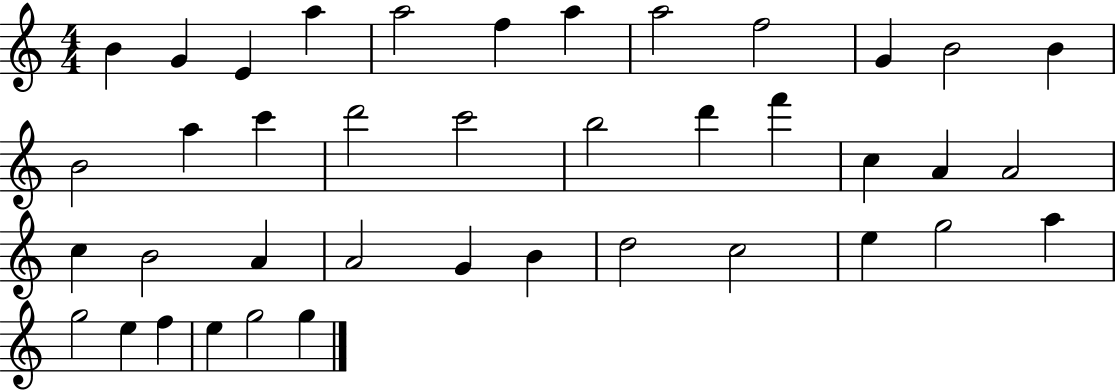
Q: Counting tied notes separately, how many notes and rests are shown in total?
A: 40